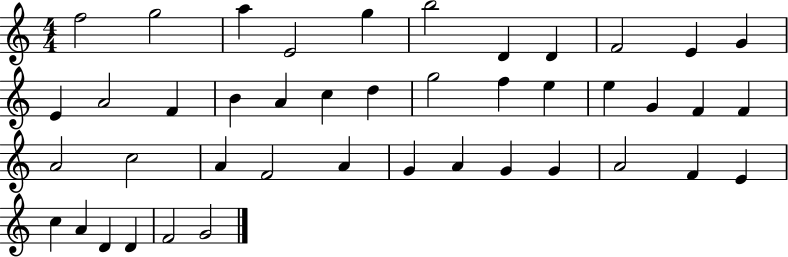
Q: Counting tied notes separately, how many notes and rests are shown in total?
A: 43